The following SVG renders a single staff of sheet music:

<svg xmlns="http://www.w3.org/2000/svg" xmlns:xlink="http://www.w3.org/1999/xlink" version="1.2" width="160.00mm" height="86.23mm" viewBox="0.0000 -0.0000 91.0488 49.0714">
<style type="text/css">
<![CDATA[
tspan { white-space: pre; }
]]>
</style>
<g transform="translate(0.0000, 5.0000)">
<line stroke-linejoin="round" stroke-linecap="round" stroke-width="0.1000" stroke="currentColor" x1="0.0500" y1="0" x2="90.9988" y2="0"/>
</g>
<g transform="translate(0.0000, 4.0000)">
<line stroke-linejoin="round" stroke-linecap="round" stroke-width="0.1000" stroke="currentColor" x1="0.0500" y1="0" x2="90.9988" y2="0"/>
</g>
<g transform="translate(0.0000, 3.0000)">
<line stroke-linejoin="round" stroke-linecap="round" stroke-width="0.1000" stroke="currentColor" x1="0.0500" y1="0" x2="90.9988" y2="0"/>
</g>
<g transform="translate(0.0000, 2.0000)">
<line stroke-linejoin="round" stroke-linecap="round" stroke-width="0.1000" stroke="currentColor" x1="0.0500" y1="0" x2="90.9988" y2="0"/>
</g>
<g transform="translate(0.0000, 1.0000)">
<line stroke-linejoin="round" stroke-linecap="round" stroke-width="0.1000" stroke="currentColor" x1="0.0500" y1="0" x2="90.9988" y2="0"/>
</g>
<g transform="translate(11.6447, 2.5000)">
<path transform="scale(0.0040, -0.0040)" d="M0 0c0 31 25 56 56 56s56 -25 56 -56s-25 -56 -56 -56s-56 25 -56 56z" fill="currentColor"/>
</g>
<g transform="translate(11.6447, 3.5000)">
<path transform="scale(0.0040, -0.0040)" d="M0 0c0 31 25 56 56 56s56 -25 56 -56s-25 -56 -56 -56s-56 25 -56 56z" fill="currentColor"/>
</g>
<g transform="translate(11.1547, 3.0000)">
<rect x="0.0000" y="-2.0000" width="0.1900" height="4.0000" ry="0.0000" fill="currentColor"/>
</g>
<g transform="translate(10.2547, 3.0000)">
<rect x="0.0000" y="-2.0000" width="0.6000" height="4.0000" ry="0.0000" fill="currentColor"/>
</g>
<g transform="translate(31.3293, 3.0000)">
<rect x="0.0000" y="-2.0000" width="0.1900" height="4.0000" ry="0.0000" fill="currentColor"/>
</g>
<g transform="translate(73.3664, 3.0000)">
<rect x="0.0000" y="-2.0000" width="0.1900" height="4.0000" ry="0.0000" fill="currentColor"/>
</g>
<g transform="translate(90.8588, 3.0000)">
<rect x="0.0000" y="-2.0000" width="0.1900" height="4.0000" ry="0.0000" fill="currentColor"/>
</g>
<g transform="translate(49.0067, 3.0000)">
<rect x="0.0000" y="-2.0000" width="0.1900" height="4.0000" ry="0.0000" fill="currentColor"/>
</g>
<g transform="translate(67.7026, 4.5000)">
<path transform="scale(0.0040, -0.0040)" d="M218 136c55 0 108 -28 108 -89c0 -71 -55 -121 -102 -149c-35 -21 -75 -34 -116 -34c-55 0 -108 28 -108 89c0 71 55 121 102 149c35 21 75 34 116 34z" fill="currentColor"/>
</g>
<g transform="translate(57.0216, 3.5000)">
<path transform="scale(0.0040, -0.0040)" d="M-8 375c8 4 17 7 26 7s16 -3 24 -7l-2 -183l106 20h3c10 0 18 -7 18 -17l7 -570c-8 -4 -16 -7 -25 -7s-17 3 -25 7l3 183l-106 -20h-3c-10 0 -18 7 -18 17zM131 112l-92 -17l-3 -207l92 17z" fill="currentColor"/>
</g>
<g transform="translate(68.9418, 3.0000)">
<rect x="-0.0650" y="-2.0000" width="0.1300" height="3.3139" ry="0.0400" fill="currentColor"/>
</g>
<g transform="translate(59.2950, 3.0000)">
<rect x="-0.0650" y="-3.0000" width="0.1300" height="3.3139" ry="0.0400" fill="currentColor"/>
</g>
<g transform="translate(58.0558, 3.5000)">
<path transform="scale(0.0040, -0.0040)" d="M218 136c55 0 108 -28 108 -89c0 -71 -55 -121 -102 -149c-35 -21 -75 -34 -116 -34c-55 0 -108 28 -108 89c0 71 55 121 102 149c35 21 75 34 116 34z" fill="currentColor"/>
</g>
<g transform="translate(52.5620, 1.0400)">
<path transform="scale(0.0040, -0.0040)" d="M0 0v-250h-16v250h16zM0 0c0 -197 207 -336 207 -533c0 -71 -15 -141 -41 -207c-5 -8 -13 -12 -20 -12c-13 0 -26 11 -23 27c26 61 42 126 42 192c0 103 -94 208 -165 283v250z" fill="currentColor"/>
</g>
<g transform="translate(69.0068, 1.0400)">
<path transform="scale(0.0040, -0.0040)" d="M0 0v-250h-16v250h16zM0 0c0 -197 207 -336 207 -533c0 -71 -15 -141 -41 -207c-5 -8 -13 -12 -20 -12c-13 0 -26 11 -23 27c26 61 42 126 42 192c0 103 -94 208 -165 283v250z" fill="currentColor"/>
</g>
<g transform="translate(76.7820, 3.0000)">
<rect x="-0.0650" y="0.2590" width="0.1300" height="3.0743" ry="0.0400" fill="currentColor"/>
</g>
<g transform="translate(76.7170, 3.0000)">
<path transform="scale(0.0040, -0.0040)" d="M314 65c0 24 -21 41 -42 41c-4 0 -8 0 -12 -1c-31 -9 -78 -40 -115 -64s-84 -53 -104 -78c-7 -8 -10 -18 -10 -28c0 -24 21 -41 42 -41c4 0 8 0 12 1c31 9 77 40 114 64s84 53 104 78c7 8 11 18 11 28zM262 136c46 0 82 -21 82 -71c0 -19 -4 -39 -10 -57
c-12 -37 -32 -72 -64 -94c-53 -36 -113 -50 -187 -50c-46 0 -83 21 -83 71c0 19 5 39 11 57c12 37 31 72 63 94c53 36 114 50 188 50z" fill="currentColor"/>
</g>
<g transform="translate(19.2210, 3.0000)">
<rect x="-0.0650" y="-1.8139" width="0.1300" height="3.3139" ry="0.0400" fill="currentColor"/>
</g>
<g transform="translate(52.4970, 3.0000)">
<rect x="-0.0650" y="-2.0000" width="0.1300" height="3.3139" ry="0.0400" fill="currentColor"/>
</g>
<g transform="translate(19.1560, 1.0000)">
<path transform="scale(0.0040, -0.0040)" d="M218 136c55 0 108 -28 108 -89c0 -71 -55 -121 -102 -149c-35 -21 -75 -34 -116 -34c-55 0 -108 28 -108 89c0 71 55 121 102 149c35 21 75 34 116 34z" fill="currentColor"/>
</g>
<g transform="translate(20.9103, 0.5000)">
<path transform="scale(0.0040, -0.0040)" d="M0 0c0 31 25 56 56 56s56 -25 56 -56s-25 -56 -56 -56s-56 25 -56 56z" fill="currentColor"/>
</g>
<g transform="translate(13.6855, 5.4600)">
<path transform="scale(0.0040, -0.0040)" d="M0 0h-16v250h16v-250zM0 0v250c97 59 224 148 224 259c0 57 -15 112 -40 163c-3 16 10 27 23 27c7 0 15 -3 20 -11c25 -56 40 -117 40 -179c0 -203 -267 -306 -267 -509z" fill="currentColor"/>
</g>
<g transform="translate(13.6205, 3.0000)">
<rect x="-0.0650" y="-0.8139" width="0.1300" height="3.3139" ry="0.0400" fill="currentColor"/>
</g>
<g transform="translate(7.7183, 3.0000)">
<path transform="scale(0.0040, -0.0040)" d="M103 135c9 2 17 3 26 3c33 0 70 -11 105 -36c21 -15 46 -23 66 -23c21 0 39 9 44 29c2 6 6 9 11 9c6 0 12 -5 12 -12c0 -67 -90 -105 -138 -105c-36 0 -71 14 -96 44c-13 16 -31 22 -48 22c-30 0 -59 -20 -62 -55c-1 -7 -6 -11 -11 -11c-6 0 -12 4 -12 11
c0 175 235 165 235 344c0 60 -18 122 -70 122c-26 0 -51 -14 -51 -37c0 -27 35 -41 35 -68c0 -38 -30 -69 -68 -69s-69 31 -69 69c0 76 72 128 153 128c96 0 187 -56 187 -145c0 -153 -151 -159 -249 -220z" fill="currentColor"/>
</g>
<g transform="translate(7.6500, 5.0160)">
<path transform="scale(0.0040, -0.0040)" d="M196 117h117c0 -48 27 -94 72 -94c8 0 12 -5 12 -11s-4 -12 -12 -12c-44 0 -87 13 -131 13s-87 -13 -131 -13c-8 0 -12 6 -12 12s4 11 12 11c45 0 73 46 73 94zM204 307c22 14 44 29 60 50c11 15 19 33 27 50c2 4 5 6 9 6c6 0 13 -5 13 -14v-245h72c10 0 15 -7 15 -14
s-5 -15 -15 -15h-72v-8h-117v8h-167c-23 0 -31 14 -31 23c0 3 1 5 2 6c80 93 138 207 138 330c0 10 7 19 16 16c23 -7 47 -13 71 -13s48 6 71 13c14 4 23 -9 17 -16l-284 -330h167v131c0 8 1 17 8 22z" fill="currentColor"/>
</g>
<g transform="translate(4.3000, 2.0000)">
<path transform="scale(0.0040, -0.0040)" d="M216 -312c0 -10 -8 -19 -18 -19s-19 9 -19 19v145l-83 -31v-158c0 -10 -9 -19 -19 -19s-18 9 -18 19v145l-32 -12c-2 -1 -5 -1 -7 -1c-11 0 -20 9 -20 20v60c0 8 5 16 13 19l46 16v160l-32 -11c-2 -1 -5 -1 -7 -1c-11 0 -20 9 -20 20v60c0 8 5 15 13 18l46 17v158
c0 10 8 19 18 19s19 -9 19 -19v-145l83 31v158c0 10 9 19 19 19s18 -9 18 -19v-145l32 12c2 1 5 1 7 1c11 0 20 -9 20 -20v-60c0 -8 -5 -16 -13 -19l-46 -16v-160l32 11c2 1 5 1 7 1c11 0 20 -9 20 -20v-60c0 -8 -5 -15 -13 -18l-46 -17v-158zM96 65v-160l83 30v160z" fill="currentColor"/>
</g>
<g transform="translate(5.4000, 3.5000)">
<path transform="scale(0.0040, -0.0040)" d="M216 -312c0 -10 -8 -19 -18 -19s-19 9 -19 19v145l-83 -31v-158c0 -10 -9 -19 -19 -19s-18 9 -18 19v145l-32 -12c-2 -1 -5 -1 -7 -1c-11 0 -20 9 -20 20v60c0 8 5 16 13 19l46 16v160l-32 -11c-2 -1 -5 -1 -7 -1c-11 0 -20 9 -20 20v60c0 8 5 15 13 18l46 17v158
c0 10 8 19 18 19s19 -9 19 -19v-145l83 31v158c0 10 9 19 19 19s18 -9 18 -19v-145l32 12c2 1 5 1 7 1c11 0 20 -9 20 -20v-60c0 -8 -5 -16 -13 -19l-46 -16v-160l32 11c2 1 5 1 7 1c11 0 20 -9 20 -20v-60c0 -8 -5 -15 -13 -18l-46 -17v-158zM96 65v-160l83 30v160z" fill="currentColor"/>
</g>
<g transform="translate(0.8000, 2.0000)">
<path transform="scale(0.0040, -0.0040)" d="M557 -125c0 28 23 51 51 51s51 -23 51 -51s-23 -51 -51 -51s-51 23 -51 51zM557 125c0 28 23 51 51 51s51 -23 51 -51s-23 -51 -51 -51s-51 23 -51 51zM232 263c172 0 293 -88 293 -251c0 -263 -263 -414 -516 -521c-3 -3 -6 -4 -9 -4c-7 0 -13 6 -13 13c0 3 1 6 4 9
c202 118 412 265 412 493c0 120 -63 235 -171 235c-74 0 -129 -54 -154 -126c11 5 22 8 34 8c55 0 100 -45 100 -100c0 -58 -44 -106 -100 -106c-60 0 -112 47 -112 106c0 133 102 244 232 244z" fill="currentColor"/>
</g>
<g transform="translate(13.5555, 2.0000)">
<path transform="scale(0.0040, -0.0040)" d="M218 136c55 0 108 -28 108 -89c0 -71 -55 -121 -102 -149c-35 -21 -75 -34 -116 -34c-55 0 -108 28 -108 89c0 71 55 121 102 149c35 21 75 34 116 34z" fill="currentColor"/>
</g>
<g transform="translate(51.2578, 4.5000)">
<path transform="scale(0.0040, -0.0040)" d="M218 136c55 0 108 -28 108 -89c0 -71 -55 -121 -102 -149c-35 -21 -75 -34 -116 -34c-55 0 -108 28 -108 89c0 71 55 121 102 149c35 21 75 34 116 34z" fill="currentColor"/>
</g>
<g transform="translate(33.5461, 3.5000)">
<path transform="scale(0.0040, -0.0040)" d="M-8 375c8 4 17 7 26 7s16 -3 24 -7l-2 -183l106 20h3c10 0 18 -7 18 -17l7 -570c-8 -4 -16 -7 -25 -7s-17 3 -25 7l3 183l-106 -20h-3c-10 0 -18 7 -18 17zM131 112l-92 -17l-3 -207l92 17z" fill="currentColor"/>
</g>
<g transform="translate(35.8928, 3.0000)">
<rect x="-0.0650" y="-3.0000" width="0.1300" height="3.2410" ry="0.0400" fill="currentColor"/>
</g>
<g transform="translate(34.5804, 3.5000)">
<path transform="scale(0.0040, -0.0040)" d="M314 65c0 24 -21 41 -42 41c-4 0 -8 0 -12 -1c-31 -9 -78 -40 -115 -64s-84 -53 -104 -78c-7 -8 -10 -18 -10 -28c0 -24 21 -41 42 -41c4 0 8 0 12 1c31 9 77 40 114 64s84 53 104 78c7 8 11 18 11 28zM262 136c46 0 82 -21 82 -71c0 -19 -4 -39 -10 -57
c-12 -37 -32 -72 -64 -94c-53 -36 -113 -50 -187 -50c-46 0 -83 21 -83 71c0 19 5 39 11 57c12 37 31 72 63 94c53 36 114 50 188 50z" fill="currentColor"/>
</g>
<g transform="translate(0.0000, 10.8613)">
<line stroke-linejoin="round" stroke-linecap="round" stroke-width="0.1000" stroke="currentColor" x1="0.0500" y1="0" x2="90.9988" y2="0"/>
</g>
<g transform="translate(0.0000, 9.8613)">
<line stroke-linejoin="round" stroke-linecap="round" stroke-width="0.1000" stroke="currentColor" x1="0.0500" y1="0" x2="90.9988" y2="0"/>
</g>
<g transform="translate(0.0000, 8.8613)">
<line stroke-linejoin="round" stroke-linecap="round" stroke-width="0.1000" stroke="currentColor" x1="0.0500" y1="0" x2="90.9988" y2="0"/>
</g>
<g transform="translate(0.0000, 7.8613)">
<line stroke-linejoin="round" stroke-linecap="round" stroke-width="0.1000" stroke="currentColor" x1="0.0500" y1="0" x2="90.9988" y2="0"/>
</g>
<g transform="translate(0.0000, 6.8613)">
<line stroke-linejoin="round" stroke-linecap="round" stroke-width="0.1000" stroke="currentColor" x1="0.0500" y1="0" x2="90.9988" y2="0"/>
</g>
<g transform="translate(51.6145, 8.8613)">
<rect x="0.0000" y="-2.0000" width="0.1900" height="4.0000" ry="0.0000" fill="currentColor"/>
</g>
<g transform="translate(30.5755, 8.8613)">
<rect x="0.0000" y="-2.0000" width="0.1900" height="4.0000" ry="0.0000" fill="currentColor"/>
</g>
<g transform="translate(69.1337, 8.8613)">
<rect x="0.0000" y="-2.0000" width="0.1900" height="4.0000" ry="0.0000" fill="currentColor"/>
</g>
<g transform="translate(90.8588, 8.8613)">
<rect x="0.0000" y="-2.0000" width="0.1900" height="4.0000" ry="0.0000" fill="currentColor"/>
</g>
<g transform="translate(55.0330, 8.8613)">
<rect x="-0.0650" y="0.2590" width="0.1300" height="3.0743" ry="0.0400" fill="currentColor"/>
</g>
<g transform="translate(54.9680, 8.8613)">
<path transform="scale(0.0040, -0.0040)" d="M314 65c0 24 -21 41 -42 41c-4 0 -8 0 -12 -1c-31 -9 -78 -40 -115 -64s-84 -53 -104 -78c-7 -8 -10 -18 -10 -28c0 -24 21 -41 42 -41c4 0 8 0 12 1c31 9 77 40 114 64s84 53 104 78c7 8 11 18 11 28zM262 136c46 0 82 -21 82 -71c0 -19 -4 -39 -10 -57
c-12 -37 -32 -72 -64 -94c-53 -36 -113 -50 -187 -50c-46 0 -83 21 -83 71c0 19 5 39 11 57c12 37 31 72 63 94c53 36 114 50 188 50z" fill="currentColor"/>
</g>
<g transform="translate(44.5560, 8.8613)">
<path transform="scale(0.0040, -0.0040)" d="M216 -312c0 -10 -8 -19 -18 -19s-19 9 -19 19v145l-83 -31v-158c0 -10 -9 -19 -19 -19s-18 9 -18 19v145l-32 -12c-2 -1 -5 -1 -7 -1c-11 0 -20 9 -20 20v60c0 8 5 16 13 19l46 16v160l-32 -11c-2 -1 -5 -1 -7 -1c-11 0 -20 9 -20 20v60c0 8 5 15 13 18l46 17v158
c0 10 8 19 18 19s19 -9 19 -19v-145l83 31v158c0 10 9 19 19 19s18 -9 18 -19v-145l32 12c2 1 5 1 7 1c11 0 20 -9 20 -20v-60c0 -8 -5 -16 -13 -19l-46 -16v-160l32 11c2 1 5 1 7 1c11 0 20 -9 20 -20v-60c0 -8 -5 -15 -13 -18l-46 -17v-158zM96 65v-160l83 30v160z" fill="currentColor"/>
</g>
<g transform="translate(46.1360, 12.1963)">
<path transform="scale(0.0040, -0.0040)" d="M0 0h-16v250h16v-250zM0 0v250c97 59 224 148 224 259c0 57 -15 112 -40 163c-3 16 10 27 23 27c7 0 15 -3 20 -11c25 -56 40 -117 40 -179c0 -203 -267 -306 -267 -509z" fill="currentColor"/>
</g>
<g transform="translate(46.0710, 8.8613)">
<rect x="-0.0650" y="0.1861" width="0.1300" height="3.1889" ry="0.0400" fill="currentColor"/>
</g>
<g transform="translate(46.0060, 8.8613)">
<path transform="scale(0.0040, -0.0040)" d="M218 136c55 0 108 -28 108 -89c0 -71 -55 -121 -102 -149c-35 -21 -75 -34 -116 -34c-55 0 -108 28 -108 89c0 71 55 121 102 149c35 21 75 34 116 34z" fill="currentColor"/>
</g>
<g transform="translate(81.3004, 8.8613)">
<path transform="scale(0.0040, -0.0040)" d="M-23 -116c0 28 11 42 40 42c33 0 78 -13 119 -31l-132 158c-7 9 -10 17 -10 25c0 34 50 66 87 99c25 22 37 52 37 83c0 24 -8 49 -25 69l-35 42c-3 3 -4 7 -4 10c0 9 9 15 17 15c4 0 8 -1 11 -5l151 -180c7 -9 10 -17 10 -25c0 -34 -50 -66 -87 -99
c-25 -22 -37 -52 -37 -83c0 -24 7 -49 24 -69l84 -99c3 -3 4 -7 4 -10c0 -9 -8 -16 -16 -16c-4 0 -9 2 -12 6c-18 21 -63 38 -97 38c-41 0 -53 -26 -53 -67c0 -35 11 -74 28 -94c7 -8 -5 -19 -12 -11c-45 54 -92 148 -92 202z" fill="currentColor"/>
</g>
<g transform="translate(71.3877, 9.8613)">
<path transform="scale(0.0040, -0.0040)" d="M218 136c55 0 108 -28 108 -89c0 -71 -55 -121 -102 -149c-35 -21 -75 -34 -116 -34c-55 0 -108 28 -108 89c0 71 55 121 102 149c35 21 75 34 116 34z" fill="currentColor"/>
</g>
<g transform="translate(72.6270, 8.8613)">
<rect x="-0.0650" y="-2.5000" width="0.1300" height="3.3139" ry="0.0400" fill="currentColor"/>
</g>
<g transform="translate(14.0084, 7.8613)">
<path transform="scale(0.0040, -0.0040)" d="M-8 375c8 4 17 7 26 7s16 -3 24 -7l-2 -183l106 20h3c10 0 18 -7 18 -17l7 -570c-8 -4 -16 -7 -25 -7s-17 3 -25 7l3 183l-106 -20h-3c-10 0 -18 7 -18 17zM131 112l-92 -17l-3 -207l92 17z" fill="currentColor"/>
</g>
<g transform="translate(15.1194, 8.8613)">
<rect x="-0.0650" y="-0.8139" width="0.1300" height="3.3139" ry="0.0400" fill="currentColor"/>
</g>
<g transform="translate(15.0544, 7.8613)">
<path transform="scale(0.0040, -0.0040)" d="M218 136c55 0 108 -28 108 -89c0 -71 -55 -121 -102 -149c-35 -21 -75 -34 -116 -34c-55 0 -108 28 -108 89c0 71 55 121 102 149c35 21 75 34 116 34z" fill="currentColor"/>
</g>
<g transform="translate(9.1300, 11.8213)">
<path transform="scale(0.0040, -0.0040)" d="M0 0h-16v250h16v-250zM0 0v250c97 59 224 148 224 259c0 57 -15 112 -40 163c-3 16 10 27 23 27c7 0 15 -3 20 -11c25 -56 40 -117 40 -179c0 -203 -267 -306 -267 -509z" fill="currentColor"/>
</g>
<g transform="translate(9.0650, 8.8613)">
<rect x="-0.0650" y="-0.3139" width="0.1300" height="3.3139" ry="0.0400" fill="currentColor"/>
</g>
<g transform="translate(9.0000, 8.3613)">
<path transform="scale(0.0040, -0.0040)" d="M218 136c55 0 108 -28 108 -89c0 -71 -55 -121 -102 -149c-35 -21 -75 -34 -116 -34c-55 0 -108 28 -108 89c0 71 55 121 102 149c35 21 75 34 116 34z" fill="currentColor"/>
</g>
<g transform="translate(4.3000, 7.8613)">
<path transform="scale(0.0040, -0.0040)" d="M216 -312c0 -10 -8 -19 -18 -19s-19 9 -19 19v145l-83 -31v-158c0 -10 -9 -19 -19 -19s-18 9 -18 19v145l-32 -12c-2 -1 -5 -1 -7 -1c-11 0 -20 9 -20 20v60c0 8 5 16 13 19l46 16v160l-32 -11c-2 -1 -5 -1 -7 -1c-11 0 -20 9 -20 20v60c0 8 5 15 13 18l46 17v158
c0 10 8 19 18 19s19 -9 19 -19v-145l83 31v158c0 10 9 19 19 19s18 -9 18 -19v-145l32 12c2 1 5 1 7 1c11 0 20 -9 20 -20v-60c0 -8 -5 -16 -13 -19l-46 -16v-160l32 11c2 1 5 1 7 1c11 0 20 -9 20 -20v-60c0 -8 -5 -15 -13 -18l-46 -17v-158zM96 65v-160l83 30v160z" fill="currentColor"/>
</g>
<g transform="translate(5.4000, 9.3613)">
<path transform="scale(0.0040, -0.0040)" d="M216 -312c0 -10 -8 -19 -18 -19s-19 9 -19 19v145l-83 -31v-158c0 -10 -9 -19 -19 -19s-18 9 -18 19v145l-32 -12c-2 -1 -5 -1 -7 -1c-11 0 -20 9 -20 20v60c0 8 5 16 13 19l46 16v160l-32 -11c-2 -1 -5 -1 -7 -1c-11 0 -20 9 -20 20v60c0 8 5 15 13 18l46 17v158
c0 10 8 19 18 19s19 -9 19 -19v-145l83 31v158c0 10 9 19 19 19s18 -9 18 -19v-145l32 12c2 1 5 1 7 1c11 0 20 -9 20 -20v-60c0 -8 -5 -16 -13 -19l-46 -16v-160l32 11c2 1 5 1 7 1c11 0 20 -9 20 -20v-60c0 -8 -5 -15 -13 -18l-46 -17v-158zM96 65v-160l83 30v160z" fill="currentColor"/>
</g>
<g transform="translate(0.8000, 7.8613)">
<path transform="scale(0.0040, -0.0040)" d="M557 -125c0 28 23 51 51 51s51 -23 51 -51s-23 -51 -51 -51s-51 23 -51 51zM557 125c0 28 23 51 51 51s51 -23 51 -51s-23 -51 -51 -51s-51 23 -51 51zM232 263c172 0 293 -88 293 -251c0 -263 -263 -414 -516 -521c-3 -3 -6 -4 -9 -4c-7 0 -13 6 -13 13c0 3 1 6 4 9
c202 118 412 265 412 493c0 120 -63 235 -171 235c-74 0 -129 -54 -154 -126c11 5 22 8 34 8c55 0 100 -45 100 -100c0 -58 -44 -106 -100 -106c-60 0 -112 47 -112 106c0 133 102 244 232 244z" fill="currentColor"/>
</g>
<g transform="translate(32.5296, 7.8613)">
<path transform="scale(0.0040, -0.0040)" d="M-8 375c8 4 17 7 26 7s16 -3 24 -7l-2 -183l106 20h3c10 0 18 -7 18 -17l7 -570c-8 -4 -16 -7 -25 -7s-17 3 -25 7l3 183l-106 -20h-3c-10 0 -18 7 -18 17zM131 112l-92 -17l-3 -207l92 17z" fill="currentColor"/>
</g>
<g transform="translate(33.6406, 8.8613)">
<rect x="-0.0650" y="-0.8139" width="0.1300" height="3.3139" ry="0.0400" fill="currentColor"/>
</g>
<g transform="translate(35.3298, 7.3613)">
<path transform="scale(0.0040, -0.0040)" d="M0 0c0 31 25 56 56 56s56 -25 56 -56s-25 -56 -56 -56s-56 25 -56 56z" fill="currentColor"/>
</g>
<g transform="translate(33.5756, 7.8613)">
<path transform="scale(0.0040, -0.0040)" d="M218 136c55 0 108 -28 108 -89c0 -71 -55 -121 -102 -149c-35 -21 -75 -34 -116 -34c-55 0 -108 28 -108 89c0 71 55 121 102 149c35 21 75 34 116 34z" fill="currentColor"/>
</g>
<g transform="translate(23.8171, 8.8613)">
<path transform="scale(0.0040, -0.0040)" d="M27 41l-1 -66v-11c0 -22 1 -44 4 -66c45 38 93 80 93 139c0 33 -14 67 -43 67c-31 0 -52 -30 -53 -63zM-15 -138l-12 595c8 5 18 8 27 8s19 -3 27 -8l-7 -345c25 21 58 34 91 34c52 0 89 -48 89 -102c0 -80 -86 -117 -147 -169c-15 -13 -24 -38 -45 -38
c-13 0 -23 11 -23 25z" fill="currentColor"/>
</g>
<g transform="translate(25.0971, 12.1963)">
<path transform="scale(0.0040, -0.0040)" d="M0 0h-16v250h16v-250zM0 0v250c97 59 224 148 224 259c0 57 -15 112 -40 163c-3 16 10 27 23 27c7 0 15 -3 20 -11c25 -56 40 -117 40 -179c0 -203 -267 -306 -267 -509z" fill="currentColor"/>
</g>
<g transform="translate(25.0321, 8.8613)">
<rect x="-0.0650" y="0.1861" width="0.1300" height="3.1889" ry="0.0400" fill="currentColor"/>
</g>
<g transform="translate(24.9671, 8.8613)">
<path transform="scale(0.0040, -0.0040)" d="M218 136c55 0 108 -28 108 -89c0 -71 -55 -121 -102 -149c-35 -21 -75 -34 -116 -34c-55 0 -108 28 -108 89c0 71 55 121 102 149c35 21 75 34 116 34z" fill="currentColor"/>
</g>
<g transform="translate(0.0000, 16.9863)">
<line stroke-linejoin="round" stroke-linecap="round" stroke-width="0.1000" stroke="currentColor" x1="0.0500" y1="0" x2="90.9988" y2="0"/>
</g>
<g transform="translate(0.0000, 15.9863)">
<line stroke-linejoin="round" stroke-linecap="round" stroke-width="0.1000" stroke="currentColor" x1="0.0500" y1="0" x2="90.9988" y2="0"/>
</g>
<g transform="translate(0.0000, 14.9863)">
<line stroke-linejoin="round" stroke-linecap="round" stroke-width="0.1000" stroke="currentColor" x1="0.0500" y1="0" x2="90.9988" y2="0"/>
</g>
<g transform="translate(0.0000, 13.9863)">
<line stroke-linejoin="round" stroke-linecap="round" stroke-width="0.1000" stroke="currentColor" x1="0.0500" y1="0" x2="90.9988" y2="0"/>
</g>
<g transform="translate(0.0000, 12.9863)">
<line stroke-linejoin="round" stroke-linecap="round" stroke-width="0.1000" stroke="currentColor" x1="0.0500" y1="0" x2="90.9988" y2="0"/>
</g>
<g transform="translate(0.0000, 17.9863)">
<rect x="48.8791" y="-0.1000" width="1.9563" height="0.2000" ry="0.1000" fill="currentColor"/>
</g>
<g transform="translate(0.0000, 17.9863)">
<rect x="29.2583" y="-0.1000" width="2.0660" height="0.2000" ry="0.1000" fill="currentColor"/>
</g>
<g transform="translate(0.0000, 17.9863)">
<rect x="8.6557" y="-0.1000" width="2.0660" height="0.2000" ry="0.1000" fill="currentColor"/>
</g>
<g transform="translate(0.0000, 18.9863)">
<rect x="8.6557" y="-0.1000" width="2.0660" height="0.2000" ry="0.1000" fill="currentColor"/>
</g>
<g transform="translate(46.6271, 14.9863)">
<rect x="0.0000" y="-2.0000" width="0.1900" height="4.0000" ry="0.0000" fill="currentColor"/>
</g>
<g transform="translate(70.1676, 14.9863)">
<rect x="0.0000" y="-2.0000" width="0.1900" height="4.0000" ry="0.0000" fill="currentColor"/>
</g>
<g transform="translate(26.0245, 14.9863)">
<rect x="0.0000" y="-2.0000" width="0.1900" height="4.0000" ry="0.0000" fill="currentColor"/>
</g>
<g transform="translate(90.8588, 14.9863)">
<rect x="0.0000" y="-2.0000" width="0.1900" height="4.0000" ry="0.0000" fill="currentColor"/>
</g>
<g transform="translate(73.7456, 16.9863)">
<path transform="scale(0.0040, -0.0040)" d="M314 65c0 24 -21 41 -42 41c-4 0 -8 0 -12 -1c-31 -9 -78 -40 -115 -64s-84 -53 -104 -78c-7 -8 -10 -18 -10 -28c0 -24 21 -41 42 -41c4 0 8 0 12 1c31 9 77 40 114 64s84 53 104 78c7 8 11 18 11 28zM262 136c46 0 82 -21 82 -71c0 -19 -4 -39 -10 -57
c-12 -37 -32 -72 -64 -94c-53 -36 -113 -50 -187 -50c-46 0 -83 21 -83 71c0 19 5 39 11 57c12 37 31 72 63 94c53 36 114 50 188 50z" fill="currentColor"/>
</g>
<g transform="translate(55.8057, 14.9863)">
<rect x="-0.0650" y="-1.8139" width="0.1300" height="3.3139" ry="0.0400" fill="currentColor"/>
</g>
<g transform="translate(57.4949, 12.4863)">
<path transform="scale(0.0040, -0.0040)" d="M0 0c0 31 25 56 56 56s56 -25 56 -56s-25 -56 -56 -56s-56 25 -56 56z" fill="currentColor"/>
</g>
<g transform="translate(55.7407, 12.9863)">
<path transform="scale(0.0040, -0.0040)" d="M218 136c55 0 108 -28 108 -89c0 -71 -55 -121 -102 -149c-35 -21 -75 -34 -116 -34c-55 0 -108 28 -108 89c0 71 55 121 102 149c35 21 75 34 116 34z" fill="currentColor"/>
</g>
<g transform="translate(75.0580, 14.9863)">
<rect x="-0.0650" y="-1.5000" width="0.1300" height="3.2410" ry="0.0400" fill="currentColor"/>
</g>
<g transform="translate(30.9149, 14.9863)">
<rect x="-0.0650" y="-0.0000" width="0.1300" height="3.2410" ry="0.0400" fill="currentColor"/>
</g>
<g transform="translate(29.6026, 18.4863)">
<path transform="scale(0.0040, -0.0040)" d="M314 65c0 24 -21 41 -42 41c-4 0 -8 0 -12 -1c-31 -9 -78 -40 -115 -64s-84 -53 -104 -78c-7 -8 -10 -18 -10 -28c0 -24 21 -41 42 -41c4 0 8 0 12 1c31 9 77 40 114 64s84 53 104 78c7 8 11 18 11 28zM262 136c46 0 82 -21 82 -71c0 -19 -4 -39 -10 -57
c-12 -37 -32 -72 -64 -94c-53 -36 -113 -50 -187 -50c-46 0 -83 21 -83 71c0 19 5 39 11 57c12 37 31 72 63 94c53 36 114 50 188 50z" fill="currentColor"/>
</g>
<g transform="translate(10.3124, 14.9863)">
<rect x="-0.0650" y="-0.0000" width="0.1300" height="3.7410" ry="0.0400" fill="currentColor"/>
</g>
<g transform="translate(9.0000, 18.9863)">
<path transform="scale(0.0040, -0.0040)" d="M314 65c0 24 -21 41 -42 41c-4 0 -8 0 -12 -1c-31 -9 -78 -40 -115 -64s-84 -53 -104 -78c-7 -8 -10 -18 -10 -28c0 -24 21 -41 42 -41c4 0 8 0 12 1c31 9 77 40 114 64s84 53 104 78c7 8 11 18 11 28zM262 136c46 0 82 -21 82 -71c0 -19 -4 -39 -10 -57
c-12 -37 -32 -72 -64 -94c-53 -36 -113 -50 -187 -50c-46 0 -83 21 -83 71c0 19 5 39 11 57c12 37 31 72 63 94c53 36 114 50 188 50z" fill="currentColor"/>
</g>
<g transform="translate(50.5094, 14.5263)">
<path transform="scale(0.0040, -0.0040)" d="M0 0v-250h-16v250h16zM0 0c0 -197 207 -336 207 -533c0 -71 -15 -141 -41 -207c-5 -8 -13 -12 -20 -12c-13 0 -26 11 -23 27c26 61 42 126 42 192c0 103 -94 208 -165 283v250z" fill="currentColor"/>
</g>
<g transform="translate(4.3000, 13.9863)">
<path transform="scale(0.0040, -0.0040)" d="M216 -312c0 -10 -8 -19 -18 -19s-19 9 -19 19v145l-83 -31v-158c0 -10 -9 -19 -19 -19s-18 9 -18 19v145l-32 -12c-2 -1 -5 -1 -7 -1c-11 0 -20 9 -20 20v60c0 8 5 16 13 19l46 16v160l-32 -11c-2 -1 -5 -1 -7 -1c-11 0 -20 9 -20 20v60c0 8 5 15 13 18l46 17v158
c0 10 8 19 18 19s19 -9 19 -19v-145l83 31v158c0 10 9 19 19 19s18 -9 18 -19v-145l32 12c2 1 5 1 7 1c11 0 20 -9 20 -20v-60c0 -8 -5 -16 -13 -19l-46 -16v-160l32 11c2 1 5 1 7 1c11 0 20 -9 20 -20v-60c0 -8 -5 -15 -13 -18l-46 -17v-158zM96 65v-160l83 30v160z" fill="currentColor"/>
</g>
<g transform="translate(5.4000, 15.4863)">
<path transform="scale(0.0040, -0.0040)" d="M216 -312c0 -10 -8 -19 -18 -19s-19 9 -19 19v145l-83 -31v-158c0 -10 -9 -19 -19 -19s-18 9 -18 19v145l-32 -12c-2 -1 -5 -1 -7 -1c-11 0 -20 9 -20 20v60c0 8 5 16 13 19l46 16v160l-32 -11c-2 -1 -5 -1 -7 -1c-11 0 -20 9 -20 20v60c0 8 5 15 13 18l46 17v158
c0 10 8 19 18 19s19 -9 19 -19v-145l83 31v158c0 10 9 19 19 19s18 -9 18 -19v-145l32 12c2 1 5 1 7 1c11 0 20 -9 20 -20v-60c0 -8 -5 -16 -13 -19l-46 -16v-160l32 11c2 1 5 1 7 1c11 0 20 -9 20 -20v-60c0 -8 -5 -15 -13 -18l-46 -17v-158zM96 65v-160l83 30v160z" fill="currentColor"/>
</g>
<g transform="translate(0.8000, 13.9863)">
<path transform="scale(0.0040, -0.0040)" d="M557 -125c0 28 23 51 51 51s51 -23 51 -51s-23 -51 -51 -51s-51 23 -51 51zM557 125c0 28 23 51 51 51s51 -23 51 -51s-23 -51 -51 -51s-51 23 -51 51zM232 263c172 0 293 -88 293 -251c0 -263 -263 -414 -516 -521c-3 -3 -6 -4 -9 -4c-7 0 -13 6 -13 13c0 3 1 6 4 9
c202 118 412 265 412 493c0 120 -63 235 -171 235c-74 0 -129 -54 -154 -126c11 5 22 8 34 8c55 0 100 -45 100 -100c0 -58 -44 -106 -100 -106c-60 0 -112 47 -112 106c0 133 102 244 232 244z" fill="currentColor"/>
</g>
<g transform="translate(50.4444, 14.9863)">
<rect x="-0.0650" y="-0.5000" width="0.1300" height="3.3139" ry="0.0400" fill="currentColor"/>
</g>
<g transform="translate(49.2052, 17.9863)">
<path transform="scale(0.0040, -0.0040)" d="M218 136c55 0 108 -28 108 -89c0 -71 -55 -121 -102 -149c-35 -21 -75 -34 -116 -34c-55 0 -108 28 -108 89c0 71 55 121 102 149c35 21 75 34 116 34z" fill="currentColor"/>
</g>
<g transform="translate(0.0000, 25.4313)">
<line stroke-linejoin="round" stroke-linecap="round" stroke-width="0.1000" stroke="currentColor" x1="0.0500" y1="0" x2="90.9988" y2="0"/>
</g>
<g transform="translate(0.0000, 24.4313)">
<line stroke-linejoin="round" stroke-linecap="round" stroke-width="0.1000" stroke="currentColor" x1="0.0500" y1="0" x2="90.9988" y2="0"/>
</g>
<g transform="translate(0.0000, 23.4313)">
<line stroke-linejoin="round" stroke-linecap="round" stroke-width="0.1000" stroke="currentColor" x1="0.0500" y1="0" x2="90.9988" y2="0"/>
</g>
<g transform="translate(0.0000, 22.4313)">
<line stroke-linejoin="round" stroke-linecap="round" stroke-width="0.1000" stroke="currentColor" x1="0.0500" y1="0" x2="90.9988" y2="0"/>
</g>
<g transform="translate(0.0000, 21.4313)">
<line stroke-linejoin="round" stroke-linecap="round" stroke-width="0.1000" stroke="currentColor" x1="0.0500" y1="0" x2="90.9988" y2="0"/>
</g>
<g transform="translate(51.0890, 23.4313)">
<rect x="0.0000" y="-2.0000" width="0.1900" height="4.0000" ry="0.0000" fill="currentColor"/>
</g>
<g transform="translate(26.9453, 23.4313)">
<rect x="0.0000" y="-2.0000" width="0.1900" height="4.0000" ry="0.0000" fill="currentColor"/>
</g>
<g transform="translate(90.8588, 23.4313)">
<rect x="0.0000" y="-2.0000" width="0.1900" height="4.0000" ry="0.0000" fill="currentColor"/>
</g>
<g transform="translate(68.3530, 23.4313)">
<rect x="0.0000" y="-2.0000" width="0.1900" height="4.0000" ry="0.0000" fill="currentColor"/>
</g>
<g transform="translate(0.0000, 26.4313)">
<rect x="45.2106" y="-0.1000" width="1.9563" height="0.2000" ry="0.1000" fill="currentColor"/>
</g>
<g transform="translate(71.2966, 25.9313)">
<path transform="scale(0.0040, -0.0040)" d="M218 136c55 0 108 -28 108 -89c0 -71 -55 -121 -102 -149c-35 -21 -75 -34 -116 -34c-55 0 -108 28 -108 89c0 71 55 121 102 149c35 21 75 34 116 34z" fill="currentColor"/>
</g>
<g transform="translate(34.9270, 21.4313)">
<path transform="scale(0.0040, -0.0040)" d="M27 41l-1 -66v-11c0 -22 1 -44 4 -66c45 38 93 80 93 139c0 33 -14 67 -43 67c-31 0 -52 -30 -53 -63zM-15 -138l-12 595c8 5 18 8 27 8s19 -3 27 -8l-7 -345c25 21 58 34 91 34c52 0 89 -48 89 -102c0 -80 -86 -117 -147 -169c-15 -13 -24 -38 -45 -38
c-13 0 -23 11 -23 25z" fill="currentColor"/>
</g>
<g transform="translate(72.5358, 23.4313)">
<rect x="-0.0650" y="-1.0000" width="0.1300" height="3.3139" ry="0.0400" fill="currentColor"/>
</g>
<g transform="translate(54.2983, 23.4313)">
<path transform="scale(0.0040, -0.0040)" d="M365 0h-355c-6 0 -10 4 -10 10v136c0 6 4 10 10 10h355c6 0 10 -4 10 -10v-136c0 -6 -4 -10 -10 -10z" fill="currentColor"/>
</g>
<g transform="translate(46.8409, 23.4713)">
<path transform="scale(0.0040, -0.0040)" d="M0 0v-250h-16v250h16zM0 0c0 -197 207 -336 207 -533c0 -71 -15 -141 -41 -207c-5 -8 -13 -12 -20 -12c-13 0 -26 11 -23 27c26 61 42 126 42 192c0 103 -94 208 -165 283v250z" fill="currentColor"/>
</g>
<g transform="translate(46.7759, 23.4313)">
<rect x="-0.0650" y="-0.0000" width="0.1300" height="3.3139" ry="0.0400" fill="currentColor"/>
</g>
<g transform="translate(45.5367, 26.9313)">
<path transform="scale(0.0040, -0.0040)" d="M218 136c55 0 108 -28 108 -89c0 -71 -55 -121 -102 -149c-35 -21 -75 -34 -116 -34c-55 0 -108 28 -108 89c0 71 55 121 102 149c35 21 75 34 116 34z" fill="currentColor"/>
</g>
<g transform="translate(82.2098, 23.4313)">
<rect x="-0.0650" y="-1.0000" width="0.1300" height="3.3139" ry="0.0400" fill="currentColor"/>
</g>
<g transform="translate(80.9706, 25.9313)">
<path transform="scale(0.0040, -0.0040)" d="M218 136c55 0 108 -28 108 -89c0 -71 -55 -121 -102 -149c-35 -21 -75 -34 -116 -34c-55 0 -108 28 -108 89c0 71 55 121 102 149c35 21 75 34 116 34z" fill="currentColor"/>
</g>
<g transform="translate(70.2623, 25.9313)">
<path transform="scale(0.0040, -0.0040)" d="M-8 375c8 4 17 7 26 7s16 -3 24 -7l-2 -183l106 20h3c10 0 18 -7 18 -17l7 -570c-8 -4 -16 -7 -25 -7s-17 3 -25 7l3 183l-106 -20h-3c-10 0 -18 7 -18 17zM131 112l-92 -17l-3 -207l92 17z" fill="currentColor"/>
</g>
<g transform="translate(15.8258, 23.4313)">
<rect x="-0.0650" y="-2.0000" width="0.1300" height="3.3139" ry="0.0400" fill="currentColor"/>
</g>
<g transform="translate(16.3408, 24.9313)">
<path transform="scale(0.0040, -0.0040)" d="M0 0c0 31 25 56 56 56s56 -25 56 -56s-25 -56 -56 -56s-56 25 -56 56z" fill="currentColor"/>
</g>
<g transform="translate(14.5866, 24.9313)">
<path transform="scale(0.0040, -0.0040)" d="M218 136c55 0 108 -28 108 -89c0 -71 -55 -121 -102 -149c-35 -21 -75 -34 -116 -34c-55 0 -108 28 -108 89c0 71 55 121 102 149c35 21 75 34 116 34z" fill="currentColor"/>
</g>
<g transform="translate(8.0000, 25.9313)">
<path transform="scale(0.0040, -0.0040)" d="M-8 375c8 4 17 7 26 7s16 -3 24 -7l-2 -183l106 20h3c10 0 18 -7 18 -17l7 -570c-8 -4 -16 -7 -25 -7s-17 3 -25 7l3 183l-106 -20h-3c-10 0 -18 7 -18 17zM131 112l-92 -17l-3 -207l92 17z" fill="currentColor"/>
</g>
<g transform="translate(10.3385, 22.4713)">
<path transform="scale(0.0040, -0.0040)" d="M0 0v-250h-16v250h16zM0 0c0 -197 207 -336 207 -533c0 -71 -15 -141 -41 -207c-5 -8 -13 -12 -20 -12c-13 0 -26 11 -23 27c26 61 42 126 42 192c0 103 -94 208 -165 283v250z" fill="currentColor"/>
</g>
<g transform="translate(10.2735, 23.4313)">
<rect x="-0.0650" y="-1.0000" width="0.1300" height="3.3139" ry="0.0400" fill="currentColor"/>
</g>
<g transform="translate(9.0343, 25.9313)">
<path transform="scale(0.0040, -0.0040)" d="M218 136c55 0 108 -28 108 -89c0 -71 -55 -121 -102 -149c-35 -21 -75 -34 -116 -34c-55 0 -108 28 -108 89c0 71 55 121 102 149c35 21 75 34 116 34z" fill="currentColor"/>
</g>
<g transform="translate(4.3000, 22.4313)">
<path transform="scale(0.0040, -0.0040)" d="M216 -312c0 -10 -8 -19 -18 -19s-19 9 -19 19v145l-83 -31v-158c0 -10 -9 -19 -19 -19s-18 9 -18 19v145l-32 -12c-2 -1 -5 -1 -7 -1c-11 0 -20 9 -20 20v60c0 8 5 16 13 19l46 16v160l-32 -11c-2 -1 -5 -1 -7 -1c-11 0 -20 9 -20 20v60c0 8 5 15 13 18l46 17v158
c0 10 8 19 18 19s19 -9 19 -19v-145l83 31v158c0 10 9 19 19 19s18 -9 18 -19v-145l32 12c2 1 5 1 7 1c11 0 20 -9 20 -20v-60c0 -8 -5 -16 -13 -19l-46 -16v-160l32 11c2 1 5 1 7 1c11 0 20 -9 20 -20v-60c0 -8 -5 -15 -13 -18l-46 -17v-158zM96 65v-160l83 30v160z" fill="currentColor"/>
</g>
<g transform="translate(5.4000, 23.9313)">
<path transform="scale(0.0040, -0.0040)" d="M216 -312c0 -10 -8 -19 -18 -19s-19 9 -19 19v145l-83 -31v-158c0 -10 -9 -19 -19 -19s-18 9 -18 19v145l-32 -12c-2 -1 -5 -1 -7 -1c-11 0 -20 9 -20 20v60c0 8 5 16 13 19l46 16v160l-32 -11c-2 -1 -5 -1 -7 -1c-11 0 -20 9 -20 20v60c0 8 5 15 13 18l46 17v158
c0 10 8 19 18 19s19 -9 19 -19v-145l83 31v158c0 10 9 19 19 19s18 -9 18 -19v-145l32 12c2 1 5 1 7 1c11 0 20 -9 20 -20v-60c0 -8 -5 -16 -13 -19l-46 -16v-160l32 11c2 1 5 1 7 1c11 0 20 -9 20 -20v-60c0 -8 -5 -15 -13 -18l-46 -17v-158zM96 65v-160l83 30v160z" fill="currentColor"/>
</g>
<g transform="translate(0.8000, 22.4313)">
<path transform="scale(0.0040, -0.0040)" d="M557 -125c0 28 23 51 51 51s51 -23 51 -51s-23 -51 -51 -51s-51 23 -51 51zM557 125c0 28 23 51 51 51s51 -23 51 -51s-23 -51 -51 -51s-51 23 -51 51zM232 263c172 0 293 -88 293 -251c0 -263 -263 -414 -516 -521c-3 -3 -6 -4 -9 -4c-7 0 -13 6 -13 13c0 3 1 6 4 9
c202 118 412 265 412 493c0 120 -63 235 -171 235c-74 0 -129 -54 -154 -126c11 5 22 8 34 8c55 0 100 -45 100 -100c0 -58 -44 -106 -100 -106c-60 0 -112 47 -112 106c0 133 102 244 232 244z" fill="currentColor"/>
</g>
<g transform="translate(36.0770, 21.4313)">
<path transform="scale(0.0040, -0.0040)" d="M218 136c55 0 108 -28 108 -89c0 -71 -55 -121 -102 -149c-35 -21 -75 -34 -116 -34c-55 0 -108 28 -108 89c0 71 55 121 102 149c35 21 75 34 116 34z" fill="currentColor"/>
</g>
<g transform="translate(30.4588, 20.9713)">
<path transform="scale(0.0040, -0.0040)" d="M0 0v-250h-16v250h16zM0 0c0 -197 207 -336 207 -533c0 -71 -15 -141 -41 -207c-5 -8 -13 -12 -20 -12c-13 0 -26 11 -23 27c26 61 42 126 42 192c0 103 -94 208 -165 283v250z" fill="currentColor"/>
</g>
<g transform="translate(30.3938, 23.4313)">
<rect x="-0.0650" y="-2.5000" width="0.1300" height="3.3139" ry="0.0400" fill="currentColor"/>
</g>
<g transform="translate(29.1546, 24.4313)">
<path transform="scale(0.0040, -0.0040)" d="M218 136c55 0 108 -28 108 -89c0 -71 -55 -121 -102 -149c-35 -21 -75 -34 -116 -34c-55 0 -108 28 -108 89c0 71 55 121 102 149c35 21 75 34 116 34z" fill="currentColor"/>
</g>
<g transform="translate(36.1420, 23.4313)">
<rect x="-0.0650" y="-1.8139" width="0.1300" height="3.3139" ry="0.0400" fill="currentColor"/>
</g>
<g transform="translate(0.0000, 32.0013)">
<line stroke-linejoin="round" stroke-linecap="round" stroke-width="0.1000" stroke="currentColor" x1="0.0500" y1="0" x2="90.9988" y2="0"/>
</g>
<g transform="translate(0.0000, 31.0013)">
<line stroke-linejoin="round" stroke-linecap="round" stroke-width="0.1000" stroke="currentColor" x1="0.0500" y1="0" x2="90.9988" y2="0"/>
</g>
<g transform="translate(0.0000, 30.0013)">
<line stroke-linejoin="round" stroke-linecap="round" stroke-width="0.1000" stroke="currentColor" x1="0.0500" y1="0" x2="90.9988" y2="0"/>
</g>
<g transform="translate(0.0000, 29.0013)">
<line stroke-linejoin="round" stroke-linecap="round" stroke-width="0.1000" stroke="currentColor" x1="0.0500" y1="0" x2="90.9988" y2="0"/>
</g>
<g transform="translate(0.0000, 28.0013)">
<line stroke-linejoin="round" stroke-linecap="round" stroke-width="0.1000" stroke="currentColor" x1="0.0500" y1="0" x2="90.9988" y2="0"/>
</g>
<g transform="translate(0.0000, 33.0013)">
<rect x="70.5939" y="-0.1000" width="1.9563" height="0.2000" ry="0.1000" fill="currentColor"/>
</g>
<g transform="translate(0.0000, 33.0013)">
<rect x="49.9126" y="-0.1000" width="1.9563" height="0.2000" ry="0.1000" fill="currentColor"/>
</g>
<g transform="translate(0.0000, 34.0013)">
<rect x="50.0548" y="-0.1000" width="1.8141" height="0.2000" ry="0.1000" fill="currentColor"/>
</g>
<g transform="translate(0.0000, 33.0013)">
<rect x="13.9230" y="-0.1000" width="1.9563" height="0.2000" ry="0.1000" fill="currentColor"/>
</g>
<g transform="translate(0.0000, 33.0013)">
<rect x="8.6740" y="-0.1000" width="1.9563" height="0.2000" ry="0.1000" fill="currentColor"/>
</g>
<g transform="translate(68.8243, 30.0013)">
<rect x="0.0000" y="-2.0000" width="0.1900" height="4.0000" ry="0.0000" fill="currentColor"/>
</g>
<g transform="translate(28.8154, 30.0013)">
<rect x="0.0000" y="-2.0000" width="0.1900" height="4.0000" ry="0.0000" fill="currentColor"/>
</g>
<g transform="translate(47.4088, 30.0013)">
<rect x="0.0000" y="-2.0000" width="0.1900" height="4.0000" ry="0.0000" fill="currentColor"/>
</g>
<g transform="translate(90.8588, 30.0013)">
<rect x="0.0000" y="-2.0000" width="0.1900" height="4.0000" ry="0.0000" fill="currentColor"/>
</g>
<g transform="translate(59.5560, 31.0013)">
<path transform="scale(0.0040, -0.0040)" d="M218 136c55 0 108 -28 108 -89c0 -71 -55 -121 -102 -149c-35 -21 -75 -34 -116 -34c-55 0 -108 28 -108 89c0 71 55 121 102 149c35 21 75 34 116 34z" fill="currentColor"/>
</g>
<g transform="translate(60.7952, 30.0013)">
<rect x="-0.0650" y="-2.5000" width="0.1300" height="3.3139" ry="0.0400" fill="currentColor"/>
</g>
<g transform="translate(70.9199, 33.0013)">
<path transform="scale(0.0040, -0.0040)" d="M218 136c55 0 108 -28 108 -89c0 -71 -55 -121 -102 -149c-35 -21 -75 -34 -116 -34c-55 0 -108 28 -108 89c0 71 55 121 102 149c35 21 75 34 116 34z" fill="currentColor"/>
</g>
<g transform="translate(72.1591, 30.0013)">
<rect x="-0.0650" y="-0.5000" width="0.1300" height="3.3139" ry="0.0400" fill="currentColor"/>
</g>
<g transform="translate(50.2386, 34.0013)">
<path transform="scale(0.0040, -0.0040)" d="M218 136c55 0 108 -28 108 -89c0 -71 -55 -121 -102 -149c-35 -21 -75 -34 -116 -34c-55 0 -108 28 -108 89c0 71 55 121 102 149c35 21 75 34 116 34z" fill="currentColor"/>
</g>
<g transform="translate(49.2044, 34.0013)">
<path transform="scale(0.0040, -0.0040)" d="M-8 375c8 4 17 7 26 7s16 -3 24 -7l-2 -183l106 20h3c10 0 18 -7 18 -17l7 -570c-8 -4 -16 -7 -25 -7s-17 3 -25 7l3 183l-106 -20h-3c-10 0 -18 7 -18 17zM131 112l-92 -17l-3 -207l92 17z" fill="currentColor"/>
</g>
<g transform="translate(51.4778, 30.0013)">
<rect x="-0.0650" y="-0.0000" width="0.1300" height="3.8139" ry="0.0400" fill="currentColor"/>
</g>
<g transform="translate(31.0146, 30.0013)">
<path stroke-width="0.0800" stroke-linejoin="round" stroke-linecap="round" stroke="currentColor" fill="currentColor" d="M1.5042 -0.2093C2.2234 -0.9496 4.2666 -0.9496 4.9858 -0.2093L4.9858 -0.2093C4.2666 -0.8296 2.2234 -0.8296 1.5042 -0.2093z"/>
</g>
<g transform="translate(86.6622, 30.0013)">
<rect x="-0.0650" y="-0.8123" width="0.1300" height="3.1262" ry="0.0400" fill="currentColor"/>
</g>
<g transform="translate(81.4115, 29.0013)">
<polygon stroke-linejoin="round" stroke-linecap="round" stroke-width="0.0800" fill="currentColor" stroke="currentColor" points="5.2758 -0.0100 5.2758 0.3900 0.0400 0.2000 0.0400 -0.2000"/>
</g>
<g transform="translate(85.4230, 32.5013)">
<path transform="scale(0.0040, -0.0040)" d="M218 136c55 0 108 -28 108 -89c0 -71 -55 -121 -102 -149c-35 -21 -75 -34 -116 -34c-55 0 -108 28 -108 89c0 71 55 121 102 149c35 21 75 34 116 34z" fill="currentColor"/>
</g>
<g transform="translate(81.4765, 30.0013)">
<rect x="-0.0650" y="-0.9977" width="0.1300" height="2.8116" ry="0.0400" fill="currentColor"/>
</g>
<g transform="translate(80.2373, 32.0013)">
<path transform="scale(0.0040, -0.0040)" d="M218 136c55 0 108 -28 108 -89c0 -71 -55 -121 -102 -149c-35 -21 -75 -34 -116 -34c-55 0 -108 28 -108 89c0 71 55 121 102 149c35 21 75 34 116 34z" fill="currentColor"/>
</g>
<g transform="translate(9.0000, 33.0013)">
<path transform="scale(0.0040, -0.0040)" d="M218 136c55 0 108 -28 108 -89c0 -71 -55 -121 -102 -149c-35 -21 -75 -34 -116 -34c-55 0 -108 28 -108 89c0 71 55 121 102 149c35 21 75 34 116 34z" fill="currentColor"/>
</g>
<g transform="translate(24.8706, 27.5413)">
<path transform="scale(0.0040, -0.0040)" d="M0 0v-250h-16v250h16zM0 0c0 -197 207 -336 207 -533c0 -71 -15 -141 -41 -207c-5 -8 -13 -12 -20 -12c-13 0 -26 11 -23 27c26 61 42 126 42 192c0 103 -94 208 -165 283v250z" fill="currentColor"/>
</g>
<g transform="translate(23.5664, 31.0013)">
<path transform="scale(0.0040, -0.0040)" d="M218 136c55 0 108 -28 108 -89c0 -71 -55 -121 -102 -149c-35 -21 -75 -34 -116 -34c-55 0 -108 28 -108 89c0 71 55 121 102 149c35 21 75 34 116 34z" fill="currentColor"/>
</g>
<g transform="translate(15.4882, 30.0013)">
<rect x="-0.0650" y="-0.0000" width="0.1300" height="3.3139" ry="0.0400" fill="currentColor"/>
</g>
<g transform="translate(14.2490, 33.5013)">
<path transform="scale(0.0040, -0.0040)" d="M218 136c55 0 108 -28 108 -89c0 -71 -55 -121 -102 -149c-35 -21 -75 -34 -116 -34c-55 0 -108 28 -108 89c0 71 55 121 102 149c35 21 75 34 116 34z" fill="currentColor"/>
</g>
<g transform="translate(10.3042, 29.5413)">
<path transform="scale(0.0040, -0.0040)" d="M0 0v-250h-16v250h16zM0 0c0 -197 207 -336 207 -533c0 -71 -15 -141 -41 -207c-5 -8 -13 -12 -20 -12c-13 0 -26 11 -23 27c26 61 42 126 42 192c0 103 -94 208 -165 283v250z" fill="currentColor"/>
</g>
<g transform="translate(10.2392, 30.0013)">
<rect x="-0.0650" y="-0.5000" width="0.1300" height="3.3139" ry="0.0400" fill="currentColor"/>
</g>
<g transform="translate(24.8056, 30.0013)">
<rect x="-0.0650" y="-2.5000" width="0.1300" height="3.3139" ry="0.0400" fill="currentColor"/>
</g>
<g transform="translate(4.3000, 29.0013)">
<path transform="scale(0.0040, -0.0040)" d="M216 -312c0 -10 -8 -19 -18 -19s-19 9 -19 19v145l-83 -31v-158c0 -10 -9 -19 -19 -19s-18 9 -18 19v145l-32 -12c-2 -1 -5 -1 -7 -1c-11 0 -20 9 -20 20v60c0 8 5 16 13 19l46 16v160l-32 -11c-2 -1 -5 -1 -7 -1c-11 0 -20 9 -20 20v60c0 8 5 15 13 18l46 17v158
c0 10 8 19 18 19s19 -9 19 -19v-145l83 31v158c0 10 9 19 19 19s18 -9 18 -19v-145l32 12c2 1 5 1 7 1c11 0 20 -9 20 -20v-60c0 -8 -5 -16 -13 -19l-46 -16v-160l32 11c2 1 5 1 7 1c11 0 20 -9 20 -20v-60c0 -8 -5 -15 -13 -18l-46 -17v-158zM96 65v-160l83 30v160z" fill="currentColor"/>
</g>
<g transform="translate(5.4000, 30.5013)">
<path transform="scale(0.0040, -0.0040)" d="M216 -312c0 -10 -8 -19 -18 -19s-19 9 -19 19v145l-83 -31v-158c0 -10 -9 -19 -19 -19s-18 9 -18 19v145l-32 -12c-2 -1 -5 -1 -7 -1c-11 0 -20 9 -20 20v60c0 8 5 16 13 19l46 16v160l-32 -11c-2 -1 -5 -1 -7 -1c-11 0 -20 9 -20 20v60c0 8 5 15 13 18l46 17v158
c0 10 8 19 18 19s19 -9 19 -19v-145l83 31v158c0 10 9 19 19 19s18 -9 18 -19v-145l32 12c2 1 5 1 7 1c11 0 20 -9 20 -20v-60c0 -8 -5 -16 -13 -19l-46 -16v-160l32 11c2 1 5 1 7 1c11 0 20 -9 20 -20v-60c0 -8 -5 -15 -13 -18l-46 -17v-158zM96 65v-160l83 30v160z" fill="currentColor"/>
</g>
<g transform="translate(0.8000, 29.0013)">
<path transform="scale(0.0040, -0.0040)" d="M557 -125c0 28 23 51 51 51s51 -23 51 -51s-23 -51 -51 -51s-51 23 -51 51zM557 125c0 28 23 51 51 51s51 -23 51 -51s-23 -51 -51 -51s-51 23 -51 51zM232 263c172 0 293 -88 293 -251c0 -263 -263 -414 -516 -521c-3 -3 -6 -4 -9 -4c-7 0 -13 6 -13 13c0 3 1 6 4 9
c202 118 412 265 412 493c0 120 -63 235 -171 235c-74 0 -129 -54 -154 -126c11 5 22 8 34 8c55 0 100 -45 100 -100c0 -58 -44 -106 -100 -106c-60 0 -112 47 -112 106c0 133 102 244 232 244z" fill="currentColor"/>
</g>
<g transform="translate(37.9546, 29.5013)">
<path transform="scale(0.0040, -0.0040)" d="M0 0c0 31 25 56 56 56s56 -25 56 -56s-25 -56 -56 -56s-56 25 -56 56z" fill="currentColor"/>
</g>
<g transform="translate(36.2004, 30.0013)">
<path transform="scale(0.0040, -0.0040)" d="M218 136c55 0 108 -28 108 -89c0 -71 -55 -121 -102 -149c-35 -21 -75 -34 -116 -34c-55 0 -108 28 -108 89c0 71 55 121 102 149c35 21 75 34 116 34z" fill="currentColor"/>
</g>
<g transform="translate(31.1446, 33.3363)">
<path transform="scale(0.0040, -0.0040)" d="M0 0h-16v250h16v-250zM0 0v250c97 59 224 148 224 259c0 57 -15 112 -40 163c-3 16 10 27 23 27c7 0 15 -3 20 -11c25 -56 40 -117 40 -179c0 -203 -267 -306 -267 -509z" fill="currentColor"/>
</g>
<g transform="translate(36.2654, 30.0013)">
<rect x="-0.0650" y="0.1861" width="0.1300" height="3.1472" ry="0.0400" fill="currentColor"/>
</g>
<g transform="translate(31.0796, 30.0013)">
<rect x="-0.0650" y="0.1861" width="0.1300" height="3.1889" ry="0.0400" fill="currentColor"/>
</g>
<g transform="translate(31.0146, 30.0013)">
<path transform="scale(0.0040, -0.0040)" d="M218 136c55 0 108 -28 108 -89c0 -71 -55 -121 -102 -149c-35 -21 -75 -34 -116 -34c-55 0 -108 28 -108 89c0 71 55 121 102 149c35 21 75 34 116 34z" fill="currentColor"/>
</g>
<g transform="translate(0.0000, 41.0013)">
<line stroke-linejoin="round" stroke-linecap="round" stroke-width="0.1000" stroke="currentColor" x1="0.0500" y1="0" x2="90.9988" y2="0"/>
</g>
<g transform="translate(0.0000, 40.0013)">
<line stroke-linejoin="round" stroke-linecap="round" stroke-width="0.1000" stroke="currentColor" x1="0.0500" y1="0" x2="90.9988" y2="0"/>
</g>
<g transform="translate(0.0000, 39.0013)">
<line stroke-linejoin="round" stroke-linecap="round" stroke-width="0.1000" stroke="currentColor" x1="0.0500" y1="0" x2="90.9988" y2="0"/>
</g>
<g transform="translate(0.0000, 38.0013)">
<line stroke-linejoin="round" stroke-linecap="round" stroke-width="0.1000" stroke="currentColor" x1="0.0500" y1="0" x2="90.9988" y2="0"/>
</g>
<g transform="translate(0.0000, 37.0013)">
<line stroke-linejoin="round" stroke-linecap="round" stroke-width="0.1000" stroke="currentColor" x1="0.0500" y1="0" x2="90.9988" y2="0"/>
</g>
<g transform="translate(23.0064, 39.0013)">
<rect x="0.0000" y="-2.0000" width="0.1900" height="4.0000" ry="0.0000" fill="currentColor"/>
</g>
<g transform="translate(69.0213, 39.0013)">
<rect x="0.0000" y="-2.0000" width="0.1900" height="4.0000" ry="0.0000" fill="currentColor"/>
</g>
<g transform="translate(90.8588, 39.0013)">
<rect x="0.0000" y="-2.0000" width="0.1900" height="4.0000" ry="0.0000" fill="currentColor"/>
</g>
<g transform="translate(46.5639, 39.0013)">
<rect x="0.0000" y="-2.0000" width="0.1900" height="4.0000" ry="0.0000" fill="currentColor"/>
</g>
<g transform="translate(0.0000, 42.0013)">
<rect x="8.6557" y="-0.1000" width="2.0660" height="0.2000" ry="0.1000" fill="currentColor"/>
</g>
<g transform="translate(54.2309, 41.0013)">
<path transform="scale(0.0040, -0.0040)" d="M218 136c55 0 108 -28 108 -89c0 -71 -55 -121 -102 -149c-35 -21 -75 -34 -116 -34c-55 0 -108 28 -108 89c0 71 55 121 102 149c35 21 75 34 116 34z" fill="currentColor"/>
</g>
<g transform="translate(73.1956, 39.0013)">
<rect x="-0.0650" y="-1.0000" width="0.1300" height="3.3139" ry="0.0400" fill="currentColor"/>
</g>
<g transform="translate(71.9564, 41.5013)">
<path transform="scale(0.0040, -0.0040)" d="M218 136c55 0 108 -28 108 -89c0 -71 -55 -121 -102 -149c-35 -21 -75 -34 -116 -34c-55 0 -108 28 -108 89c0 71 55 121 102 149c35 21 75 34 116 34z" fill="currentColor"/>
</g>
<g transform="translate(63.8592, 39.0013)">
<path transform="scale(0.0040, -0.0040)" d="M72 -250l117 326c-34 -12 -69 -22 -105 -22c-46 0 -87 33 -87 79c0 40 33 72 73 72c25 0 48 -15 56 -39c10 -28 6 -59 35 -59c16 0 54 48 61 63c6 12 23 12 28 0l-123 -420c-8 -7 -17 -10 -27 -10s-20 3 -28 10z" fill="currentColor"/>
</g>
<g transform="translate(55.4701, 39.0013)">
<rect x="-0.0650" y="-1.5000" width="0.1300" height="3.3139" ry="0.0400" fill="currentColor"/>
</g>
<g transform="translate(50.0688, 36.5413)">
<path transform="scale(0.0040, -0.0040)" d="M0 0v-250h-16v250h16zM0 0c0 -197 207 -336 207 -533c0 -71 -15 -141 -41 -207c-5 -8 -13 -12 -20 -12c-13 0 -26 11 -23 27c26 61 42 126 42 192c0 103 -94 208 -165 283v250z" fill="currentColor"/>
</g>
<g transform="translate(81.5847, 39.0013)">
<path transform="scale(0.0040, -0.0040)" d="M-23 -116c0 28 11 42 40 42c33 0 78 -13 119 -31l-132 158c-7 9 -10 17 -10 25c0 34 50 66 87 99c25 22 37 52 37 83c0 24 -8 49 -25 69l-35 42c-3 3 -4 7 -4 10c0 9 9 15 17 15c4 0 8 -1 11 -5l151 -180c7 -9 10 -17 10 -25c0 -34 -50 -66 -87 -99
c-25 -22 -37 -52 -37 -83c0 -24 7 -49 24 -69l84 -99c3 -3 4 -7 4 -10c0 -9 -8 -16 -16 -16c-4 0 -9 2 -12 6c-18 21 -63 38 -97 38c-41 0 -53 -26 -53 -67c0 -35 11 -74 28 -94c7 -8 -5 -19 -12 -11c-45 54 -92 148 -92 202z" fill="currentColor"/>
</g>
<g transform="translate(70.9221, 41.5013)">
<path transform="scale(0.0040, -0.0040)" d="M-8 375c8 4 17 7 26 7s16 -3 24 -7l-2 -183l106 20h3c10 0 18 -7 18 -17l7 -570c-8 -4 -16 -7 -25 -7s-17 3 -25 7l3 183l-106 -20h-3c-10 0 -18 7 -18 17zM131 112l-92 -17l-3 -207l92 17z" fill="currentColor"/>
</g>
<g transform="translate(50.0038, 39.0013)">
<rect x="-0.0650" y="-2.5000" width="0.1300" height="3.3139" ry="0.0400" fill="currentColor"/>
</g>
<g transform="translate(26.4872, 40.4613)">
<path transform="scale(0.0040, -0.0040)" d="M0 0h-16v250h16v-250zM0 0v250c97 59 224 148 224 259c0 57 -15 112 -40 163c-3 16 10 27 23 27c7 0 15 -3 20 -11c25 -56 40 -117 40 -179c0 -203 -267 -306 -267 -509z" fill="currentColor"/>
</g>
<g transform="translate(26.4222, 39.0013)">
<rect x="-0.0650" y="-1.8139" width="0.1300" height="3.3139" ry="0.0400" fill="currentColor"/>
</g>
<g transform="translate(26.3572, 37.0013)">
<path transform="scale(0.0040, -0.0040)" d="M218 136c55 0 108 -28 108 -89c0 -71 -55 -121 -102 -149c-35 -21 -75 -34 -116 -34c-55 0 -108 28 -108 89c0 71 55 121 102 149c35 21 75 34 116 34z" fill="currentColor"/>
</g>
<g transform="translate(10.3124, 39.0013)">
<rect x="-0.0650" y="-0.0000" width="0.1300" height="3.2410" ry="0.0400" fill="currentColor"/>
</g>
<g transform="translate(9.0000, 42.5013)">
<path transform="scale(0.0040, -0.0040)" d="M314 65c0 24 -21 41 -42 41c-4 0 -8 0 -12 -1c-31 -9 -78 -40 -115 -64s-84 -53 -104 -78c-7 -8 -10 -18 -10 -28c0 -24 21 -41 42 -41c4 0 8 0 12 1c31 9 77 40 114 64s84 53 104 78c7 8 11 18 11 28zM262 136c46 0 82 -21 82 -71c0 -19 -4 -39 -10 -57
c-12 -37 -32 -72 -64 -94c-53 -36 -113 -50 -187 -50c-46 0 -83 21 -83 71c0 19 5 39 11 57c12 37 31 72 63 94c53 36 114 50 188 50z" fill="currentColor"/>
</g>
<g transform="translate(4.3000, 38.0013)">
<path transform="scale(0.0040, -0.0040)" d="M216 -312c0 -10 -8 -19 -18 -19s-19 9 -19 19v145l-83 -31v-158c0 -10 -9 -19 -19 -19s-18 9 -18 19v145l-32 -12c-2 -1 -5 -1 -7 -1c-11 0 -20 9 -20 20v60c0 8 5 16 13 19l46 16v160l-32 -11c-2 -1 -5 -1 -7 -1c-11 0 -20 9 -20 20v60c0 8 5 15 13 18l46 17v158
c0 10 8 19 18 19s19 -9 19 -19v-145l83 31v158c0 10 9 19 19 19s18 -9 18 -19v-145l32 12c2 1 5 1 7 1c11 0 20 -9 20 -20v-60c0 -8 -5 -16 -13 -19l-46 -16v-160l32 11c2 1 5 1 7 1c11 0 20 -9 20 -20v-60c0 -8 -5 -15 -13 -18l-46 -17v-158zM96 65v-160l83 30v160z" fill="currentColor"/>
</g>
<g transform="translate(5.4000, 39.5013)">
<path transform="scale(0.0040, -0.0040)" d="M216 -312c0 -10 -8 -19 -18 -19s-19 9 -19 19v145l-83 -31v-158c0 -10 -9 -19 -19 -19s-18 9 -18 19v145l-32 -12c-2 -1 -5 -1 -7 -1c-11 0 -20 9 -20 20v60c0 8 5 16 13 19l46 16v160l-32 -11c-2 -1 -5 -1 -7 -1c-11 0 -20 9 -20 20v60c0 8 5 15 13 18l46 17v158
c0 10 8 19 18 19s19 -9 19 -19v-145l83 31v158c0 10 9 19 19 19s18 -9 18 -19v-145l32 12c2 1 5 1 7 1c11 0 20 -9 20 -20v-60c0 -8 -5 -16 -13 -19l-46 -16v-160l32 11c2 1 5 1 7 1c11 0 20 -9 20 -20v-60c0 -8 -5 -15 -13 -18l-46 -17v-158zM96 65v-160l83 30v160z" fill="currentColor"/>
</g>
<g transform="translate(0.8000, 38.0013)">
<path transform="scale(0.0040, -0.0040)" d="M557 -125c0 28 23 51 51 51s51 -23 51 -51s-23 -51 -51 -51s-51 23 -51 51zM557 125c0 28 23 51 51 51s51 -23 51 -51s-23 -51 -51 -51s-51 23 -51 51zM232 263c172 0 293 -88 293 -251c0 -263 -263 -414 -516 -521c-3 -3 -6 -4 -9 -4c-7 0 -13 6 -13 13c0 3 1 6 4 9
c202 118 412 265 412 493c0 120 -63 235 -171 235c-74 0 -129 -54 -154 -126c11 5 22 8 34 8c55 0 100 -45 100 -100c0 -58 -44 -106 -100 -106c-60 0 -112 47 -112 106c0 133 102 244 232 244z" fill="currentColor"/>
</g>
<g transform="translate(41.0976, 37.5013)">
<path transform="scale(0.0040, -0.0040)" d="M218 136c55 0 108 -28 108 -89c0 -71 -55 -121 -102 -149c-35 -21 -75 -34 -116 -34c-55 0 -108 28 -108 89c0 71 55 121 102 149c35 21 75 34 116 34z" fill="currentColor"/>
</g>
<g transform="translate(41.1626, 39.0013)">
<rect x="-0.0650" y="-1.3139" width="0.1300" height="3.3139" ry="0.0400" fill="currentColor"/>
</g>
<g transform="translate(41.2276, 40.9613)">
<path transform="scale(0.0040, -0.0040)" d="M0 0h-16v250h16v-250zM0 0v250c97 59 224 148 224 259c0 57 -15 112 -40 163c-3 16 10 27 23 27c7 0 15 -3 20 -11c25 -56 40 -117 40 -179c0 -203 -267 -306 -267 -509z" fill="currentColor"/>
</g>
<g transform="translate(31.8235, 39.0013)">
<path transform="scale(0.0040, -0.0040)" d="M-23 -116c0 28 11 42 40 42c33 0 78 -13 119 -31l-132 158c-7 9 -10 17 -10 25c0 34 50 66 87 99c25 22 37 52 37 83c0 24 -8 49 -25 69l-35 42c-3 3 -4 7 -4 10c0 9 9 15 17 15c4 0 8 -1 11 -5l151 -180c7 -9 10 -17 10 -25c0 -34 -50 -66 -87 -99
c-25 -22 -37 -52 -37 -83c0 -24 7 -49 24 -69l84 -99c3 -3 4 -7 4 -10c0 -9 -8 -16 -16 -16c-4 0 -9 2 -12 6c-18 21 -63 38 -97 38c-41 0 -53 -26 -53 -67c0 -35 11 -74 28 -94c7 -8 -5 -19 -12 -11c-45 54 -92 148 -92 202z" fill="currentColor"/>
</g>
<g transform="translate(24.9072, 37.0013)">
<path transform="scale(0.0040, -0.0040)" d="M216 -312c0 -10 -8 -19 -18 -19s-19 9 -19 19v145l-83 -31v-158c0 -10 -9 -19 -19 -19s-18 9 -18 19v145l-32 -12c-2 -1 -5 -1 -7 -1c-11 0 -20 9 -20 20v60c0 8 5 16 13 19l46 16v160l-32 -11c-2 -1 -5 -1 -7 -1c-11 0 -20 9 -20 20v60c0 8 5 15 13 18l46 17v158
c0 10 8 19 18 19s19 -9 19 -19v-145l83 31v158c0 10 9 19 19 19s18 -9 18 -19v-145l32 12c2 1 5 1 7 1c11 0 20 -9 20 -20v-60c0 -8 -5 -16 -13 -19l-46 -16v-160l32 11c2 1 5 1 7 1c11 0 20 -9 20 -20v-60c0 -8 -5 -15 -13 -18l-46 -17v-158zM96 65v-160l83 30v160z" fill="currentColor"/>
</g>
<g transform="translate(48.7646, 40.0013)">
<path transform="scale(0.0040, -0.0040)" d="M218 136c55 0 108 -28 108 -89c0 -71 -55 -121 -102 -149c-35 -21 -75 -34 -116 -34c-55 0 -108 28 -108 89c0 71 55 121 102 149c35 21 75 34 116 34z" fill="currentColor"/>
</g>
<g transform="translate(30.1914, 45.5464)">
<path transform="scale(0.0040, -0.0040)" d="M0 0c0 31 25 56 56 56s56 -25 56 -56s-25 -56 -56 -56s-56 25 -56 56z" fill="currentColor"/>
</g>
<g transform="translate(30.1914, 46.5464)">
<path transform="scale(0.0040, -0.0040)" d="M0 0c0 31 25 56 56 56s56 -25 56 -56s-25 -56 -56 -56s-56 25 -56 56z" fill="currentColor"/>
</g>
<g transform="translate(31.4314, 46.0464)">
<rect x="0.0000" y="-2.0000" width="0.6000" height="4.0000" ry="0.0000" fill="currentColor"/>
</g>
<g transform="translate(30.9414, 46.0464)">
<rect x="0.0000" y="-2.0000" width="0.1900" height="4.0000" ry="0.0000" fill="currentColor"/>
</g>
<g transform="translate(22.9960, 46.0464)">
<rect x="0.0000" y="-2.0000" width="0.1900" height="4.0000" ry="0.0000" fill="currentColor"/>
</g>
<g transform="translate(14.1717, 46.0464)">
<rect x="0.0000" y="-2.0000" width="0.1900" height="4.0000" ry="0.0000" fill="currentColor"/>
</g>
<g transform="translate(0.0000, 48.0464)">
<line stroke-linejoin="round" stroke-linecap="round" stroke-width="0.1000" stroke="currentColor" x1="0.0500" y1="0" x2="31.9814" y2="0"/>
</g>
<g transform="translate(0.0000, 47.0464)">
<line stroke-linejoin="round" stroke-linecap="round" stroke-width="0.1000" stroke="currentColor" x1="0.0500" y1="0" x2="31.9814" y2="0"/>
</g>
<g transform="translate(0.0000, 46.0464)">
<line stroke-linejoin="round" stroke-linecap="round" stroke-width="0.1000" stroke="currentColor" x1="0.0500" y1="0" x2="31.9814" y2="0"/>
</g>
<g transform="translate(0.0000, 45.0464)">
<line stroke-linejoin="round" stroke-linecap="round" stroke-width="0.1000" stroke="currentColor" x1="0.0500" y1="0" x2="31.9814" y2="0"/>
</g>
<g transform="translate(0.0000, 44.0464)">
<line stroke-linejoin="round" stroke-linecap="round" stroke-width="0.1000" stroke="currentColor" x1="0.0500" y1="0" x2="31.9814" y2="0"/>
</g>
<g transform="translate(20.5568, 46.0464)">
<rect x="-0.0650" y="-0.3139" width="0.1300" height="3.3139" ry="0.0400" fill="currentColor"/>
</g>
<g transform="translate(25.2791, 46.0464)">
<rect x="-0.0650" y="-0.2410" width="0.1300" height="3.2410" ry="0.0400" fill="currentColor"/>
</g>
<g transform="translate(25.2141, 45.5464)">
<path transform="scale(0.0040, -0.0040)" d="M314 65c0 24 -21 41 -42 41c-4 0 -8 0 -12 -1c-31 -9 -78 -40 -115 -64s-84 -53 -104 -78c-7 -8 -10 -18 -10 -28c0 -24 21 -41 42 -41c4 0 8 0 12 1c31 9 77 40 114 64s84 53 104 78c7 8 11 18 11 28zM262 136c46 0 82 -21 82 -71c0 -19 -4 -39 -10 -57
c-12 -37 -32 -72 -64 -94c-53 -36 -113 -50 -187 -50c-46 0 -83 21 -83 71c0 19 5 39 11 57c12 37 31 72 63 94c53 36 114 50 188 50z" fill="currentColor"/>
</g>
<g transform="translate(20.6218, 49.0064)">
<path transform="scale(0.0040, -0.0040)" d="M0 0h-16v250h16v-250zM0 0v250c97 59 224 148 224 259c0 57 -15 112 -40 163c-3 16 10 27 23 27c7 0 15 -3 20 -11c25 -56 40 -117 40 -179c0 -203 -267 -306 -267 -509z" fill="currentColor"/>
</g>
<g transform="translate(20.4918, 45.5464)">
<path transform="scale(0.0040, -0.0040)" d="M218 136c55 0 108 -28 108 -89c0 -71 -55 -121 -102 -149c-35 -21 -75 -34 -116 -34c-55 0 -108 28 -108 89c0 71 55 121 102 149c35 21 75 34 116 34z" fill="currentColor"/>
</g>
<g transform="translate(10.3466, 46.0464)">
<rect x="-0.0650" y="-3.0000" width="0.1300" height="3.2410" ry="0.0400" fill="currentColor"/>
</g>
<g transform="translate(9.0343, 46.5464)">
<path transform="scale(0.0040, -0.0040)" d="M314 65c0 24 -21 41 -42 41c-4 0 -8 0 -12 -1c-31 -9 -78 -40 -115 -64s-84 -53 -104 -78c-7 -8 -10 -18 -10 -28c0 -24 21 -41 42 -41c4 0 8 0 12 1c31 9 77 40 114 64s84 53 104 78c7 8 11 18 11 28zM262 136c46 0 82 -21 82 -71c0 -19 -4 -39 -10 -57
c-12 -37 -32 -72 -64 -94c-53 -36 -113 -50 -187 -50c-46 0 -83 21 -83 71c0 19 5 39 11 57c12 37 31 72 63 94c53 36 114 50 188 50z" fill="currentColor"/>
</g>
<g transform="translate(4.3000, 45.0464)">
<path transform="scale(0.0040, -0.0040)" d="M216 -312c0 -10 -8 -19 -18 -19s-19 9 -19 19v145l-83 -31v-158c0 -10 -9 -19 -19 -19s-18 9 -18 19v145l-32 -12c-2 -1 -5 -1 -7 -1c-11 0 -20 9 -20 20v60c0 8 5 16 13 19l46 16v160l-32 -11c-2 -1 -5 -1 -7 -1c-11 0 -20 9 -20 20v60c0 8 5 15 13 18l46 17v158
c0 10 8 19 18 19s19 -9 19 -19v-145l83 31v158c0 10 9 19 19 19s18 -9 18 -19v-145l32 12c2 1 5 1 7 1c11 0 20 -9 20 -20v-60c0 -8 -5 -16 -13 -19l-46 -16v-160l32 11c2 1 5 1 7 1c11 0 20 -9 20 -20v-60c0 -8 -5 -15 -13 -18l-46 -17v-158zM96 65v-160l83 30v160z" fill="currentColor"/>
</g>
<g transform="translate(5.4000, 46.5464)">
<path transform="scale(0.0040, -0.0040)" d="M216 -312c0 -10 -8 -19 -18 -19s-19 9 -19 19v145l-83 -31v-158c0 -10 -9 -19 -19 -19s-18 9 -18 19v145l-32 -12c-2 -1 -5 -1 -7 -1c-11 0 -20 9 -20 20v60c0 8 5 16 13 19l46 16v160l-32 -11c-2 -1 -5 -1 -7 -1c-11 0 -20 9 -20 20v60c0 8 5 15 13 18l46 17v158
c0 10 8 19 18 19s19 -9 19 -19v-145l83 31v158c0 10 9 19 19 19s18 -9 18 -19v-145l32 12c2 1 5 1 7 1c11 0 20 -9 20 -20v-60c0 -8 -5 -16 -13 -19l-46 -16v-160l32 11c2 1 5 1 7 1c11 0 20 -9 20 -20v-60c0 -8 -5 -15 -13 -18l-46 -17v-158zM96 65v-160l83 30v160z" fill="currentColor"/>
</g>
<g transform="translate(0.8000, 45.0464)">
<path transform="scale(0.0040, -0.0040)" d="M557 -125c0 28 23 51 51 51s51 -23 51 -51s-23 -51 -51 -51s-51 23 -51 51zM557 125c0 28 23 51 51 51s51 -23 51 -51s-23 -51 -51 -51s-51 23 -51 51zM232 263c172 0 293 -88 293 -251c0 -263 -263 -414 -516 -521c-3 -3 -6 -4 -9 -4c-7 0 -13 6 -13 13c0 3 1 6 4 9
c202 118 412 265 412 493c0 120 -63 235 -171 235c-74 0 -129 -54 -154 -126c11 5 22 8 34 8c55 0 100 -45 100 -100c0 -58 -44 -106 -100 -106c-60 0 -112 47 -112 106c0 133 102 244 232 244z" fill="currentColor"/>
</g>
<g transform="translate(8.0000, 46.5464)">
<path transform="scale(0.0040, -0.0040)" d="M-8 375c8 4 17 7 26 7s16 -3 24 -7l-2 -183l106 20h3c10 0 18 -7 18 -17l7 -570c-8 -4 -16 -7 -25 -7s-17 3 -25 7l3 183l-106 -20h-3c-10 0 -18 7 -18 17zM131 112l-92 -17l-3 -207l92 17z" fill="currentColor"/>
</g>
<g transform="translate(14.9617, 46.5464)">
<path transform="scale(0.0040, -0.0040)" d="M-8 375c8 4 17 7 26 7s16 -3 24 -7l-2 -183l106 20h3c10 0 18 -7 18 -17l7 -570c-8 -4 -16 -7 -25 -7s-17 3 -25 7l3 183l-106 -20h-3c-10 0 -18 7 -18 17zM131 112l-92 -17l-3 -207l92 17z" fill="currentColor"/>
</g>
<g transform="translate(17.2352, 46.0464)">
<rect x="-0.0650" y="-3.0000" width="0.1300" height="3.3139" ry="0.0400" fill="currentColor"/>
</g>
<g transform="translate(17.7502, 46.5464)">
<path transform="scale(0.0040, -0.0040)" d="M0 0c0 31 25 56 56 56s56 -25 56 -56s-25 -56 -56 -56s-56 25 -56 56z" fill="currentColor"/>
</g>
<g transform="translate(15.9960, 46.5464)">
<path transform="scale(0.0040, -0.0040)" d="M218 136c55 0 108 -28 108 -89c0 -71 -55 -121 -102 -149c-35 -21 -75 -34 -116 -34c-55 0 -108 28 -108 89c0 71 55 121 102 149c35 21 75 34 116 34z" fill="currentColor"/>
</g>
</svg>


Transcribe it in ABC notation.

X:1
T:
M:2/4
L:1/8
K:D clef=bass
|: F, A,3 | =C,4 | A,, =C,2 A,, | D,4 |
E, =F,2 _D, | =F,3 ^D, | D,4 | B,,2 z2 |
C,,4 | D,,4 | E,, A,3 | G,,4 |
=F,, A,,3 | B,, _A,2 D,, | z4 | =F,,2 =F,,2 |
E,, D,,2 B,, | D,- D,3 | =C,,2 B,,2 | E,,2 G,, F,, |
D,,4 | ^A, z2 G, | B,, G,,2 z | =F,,2 z2 |
=C,4 | =C,3 E, | E,4 :|